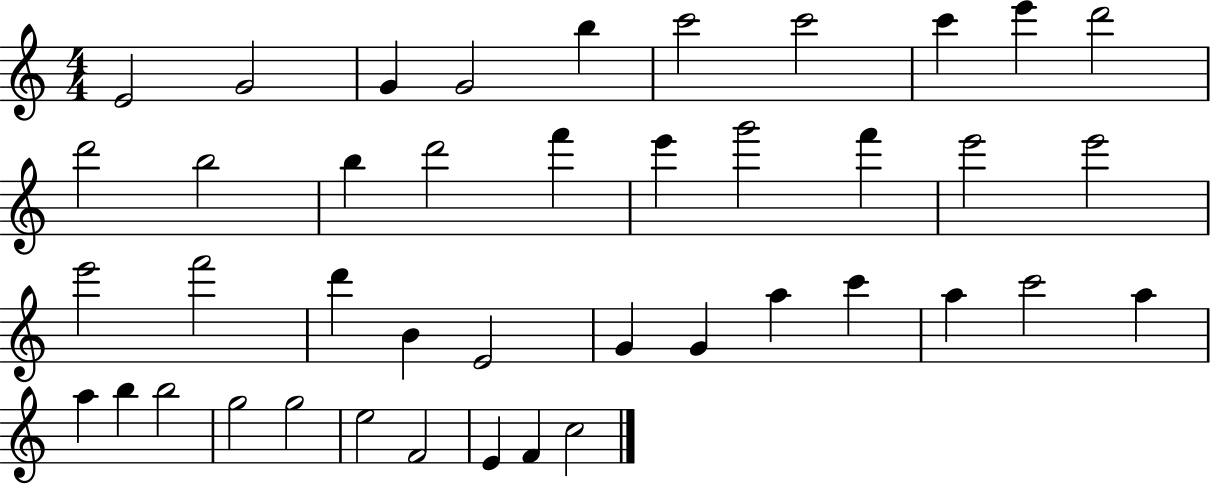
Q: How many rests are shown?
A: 0